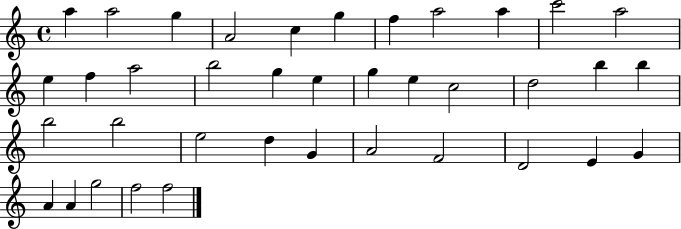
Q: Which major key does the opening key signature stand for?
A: C major